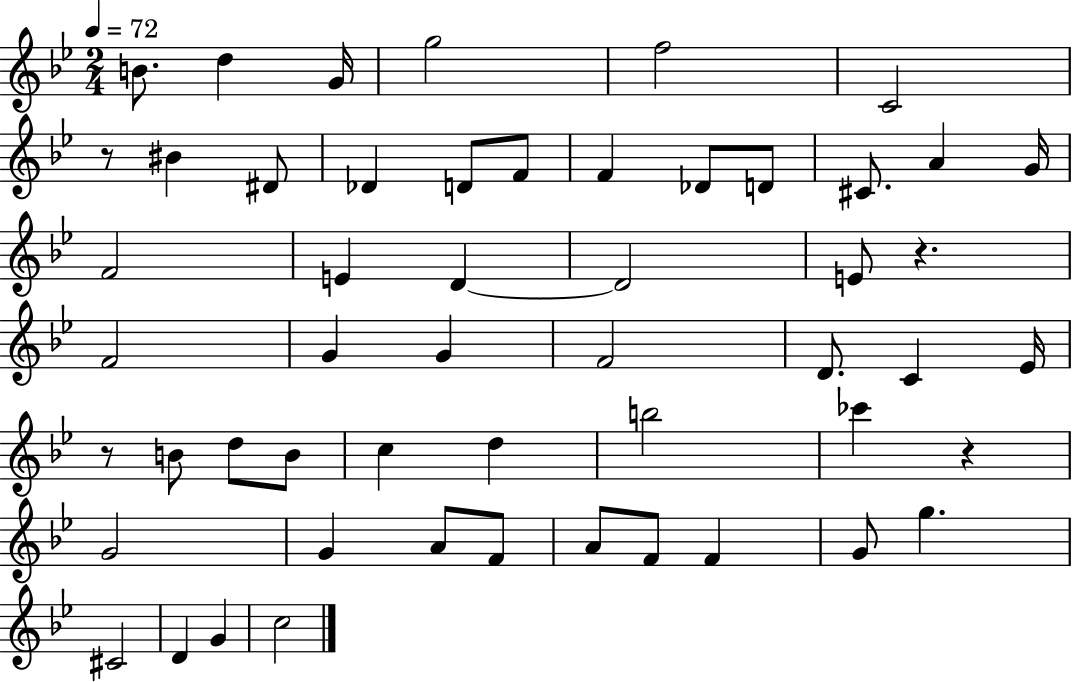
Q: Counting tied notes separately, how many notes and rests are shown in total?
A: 53